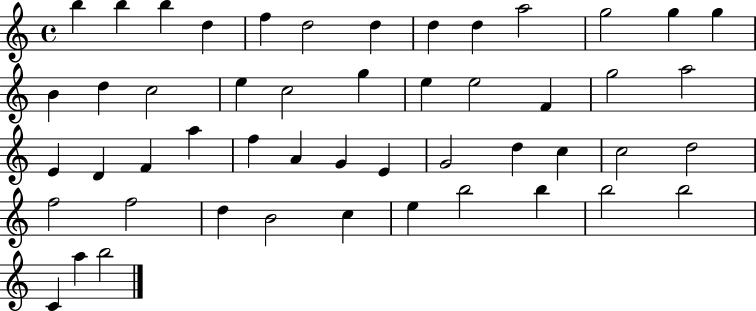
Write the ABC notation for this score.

X:1
T:
M:C
L:1/8
K:C
b2 b2 b2 d2 | f2 d4 d2 | d2 d2 a4 | g4 g2 g2 |
B2 d2 c4 | e2 c4 g2 | e2 e4 F2 | g4 a4 |
E2 D2 F2 a2 | f2 A2 G2 E2 | G4 d2 c2 | c4 d4 |
f4 f4 | d2 B4 c2 | e2 b4 b2 | b4 b4 |
C2 a2 b4 |]